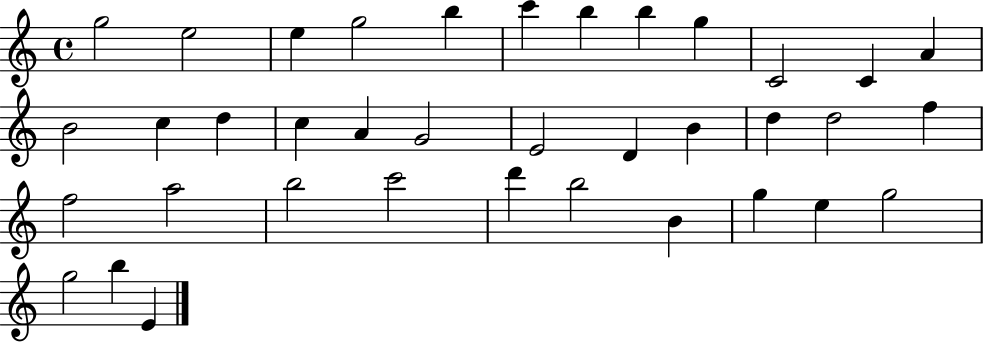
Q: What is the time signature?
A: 4/4